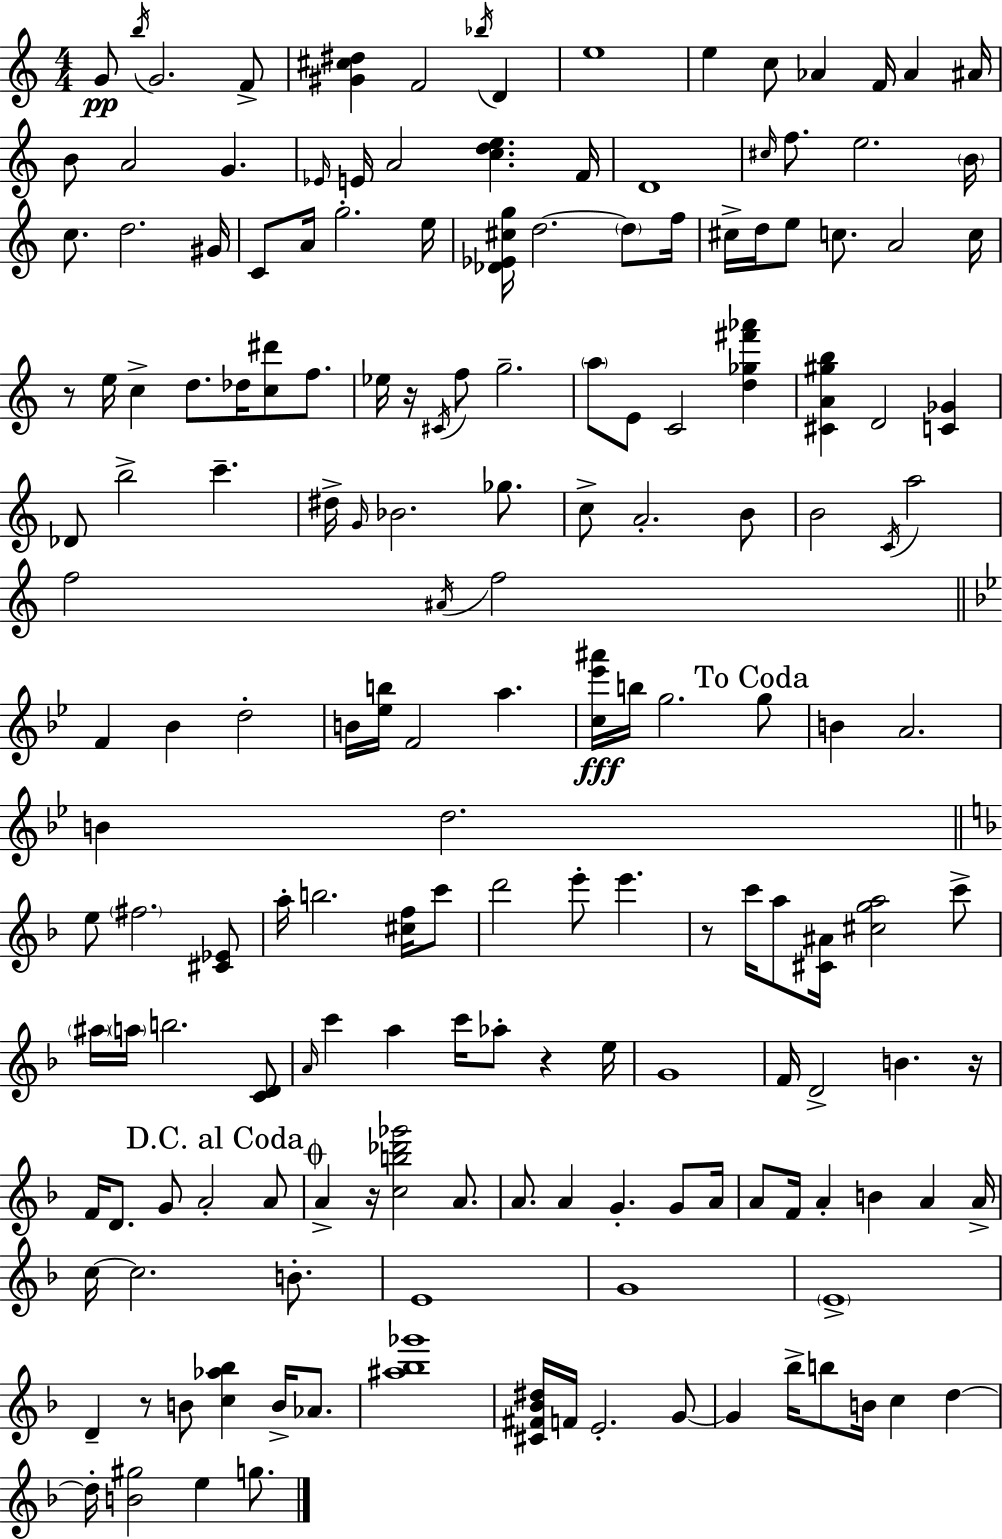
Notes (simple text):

G4/e {B5/s} G4/h. F4/e [G#4,C#5,D#5]/q F4/h {Bb5/s} D4/q E5/w E5/q C5/e Ab4/q F4/s Ab4/q A#4/s B4/e A4/h G4/q. {Eb4/s} E4/s A4/h [C5,D5,E5]/q. F4/s D4/w {C#5/s} F5/e. E5/h. B4/s C5/e. D5/h. G#4/s C4/e A4/s G5/h. E5/s [Db4,Eb4,C#5,G5]/s D5/h. D5/e F5/s C#5/s D5/s E5/e C5/e. A4/h C5/s R/e E5/s C5/q D5/e. Db5/s [C5,D#6]/e F5/e. Eb5/s R/s {C#4/s} F5/e G5/h. A5/e E4/e C4/h [D5,Gb5,F#6,Ab6]/q [C#4,A4,G#5,B5]/q D4/h [C4,Gb4]/q Db4/e B5/h C6/q. D#5/s {G4/s} Bb4/h. Gb5/e. C5/e A4/h. B4/e B4/h {C4/s} A5/h F5/h {A#4/s} F5/h F4/q Bb4/q D5/h B4/s [Eb5,B5]/s F4/h A5/q. [C5,Eb6,A#6]/s B5/s G5/h. G5/e B4/q A4/h. B4/q D5/h. E5/e F#5/h. [C#4,Eb4]/e A5/s B5/h. [C#5,F5]/s C6/e D6/h E6/e E6/q. R/e C6/s A5/e [C#4,A#4]/s [C#5,G5,A5]/h C6/e A#5/s A5/s B5/h. [C4,D4]/e {A4/s} C6/q A5/q C6/s Ab5/e R/q E5/s G4/w F4/s D4/h B4/q. R/s F4/s D4/e. G4/e A4/h A4/e A4/q R/s [C5,B5,Db6,Gb6]/h A4/e. A4/e. A4/q G4/q. G4/e A4/s A4/e F4/s A4/q B4/q A4/q A4/s C5/s C5/h. B4/e. E4/w G4/w E4/w D4/q R/e B4/e [C5,Ab5,Bb5]/q B4/s Ab4/e. [A#5,Bb5,Gb6]/w [C#4,F#4,Bb4,D#5]/s F4/s E4/h. G4/e G4/q Bb5/s B5/e B4/s C5/q D5/q D5/s [B4,G#5]/h E5/q G5/e.